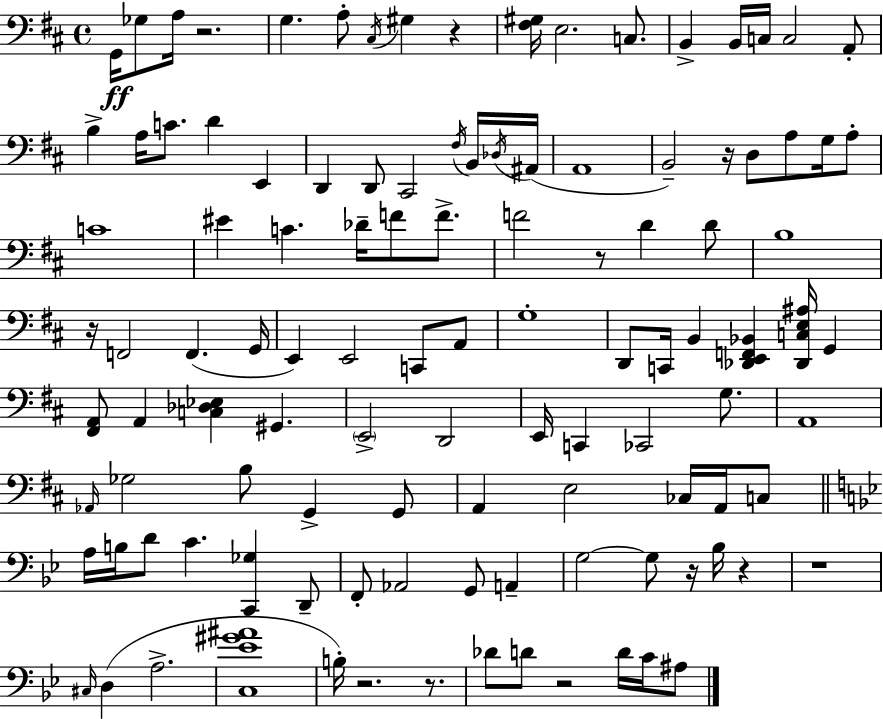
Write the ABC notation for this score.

X:1
T:
M:C
L:1/8
K:D clef=bass
!ff!G,,/2 _G, A,/2 z6 | G,3 .A, {/C,/2} ^G,2 z2 | [F,^G,]/2 E,6 =C,3/2 | !accent!B,,2 B,,/2 =C,/2 =C,4 .A,, |
!accent!B,2 A,/2 =C3/2 D2 E,,2 | D,,2 D,, C,,4 {/F,/2} B,,/2 {/_D,/2} (^A,,/2 | A,,8 | !tenuto!B,,4) z/2 D, A, G,/2 .A, |
=C8 | ^E2 =C3 !tenuto!_D/2 =F !accent!=F3/2 | =F4 z D2 D | B,8 |
z/2 =F,,4 (=F,,3 G,,/2 | E,,2) E,,4 =C,, A,, | .G,8 | D,, =C,,/2 B,,2 [_D,,E,,=F,,_B,,]2 [_D,,=C,E,^A,]/2 G,,2 |
[F,,A,,] A,,2 [=C,_D,_E,]2 ^G,,3 | !accent!E,,4 D,,4 | E,,/2 =C,,2 _C,,4 G,3/2 | A,,8 |
{_A,,/2} _G,4 B, !accent!=G,,2 =G,, | A,,2 E,4 _C,/2 A,,/2 =C, ||
K:Bb clef=bass
A,/2 =B,/2 D C3 [C,,_G,]2 !tenuto!D,, | .F,, _A,,4 G,, !tenuto!=A,,2 | G,4- G, z/2 B,/2 z2 | z8 |
{^C,/2} (D,2 !accent!A,6 | [C,E^G^A]8 | .=B,/2) z6 z3/2 | _D =D z4 =D/2 C/2 ^A, |]